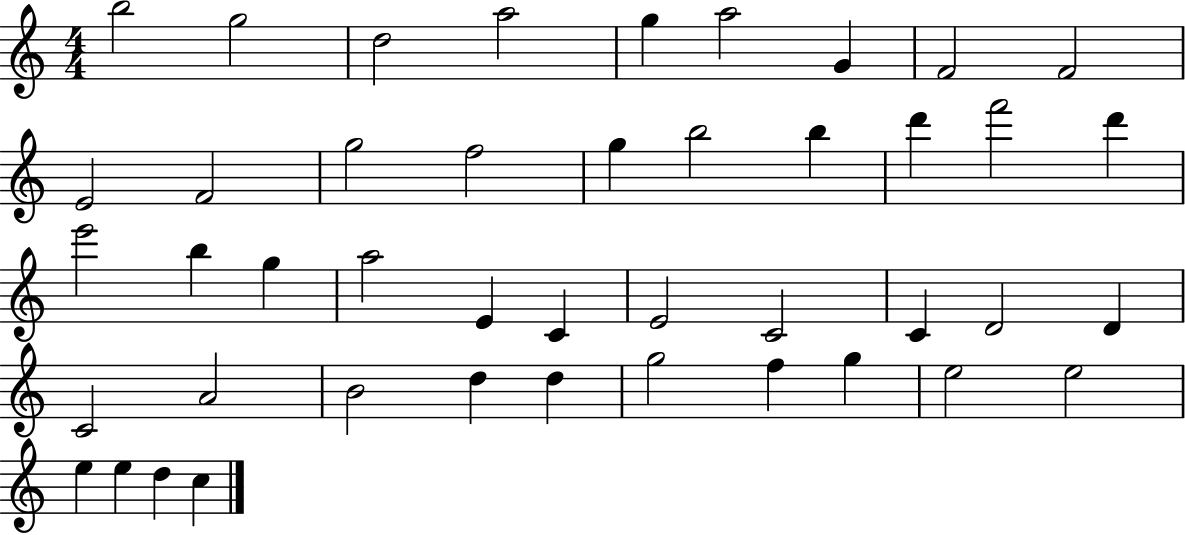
{
  \clef treble
  \numericTimeSignature
  \time 4/4
  \key c \major
  b''2 g''2 | d''2 a''2 | g''4 a''2 g'4 | f'2 f'2 | \break e'2 f'2 | g''2 f''2 | g''4 b''2 b''4 | d'''4 f'''2 d'''4 | \break e'''2 b''4 g''4 | a''2 e'4 c'4 | e'2 c'2 | c'4 d'2 d'4 | \break c'2 a'2 | b'2 d''4 d''4 | g''2 f''4 g''4 | e''2 e''2 | \break e''4 e''4 d''4 c''4 | \bar "|."
}